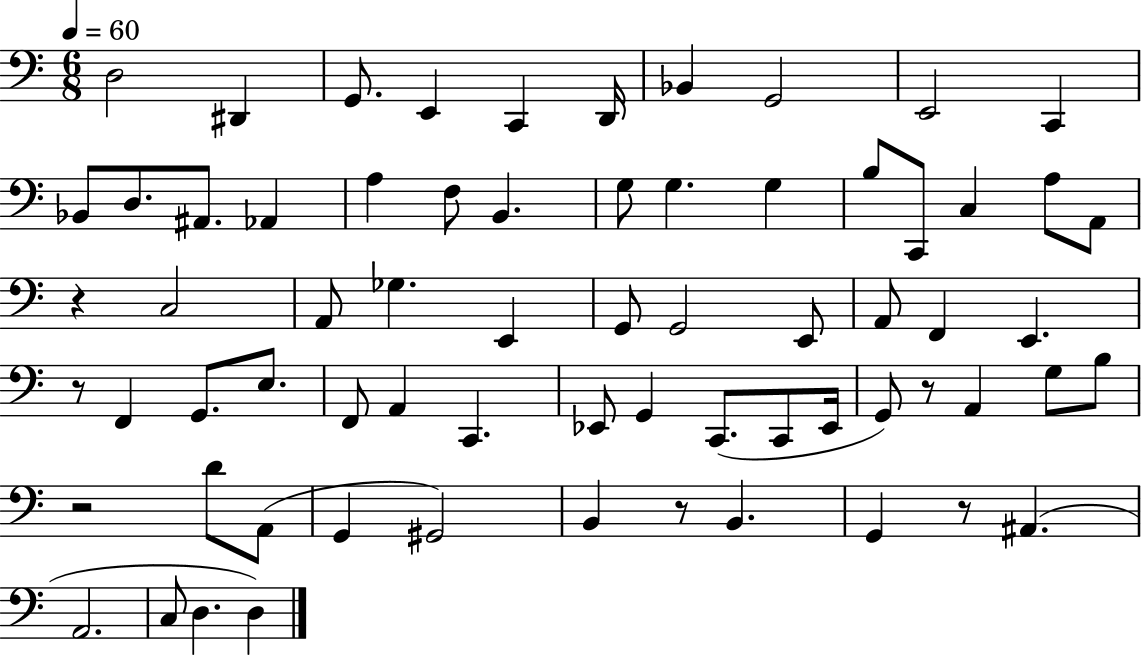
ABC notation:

X:1
T:
M:6/8
L:1/8
Q:1/4=60
K:C clef=bass
D,4 ^D,,2 | G,,3/2 E,,2 C,,2 D,,/2 | _B,,2 G,,4 | E,,4 C,,2 |
_B,, D,3/2 ^A,,3/2 _A,,2 | A,2 F, B,,3 | G, G,3 G,2 | B, C,, C,2 A, A,, |
z2 C,4 | A,, _G,3 E,,2 | G,, G,,4 E,, | A,, F,,2 E,,3 |
z F,,2 G,,3/2 E,3/2 | F,, A,,2 C,,3 | _E,, G,,2 (C,,3/2 C,, _E,,/2 | G,,) z A,,2 G, B, |
z4 D (A,, | G,,2 ^G,,4) | B,,2 z B,,3 | G,,2 z (^A,,3 |
A,,6 | C, D,3 D,2) |]